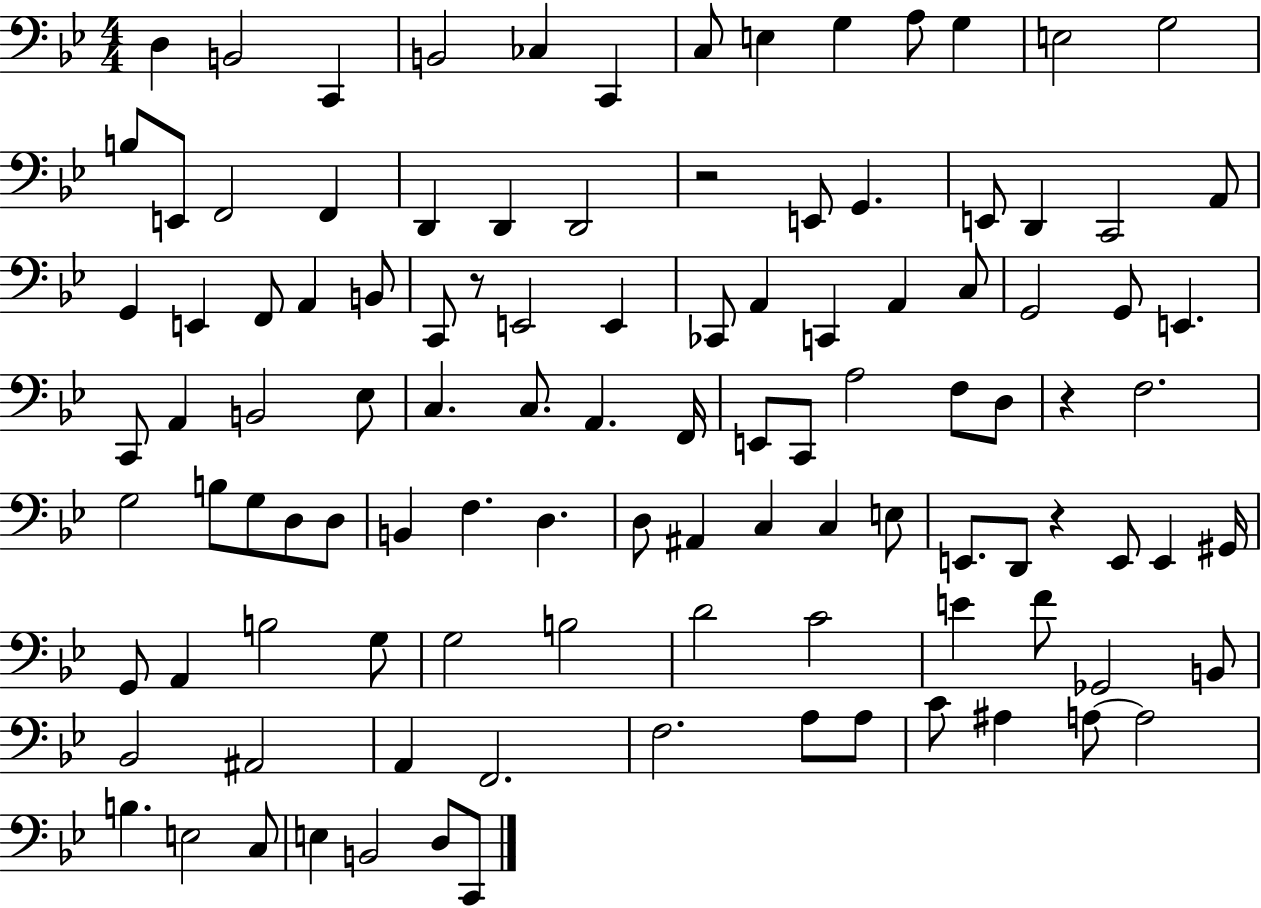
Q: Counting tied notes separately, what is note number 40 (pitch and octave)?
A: G2